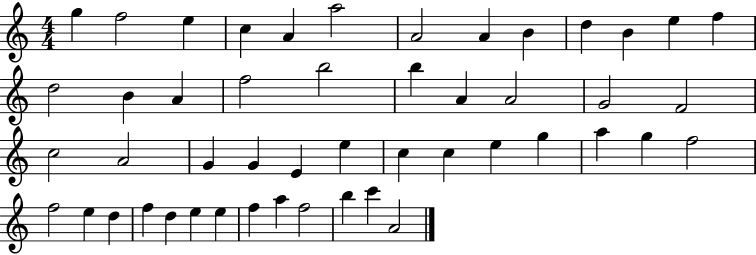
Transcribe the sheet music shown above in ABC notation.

X:1
T:
M:4/4
L:1/8
K:C
g2 f4 e2 | c2 A2 a4 | A4 A2 B2 | d2 B2 e2 f2 |
d4 B2 A2 | f4 b4 | b2 A2 A4 | G4 F4 |
c4 A4 | G2 G2 E2 e2 | c2 c2 e2 g2 | a2 g2 f4 |
f4 e2 d2 | f2 d2 e2 e2 | f2 a2 f4 | b2 c'2 A4 |]